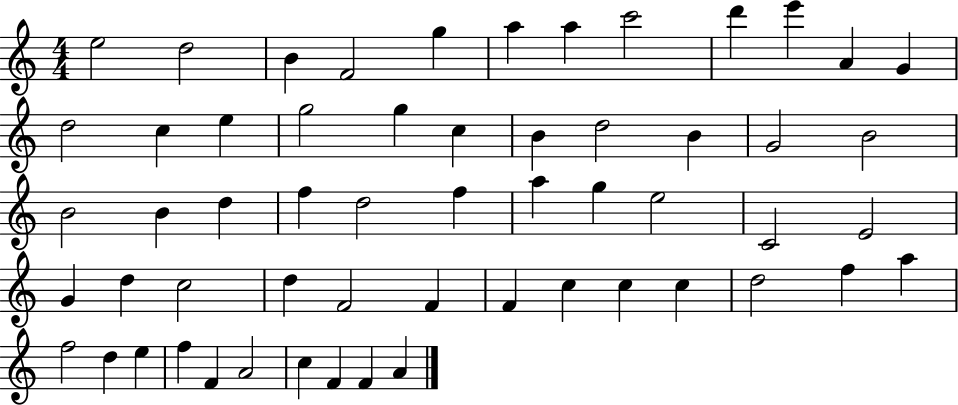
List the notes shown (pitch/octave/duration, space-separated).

E5/h D5/h B4/q F4/h G5/q A5/q A5/q C6/h D6/q E6/q A4/q G4/q D5/h C5/q E5/q G5/h G5/q C5/q B4/q D5/h B4/q G4/h B4/h B4/h B4/q D5/q F5/q D5/h F5/q A5/q G5/q E5/h C4/h E4/h G4/q D5/q C5/h D5/q F4/h F4/q F4/q C5/q C5/q C5/q D5/h F5/q A5/q F5/h D5/q E5/q F5/q F4/q A4/h C5/q F4/q F4/q A4/q